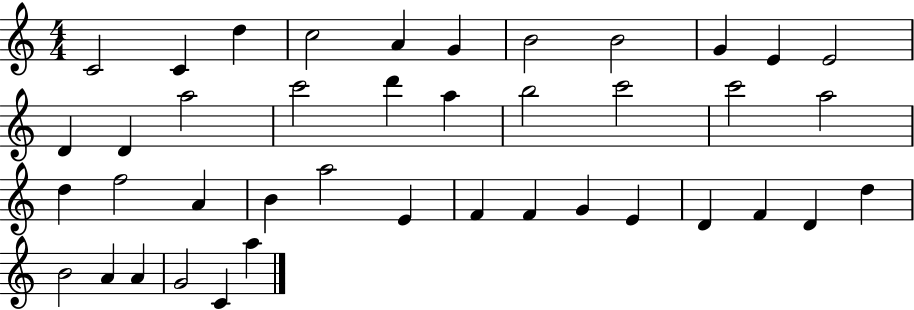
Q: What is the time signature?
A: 4/4